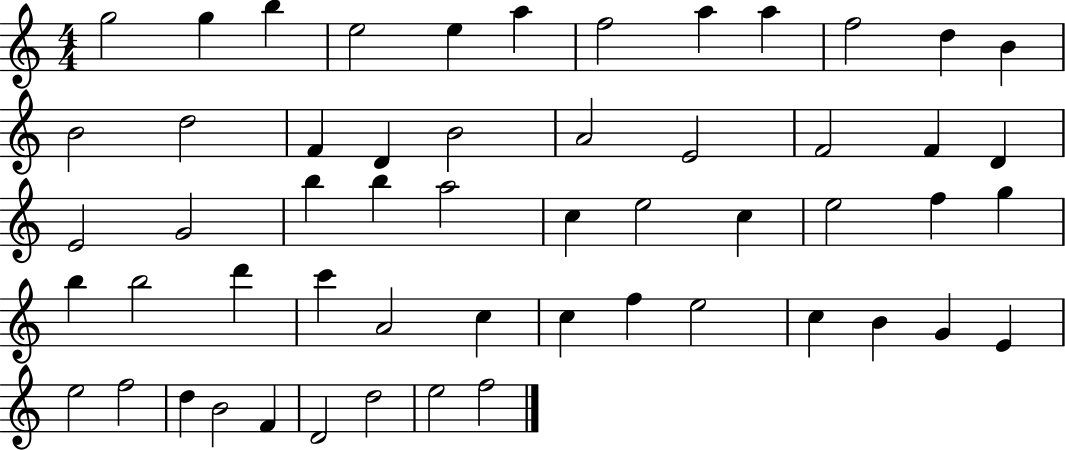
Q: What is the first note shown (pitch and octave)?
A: G5